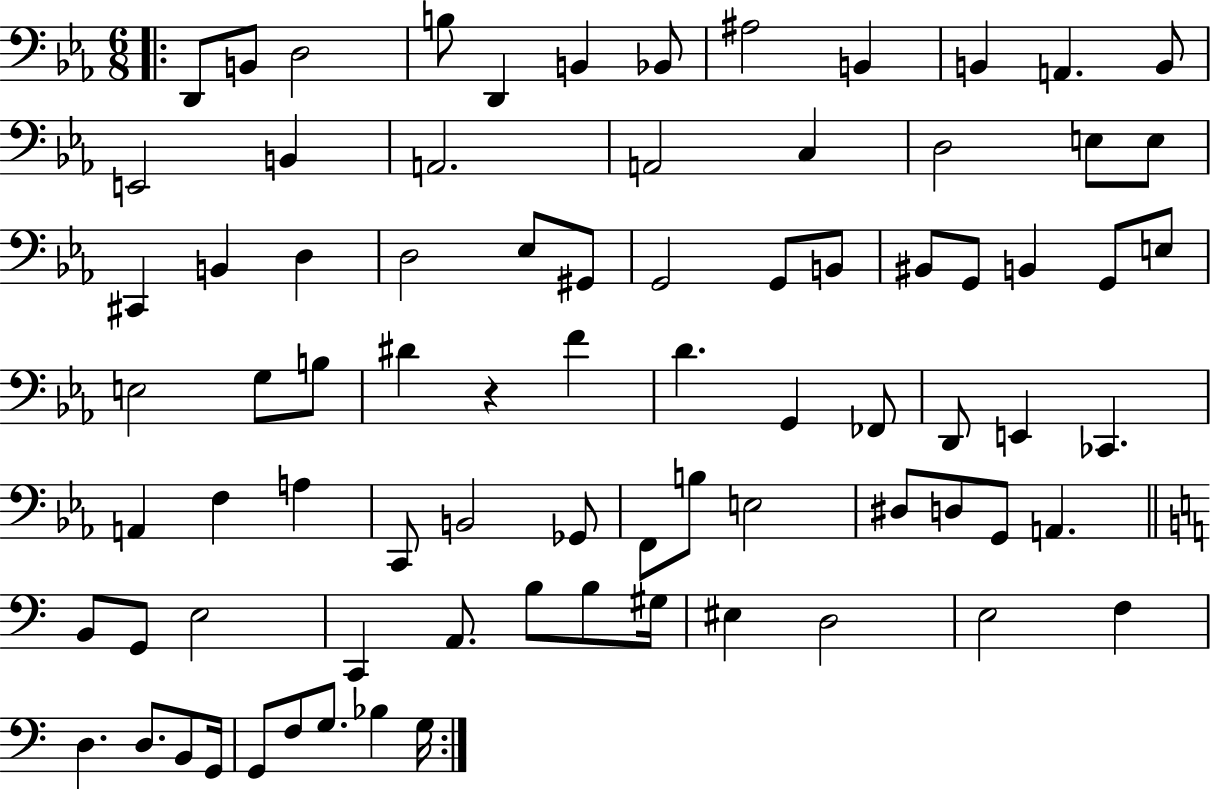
D2/e B2/e D3/h B3/e D2/q B2/q Bb2/e A#3/h B2/q B2/q A2/q. B2/e E2/h B2/q A2/h. A2/h C3/q D3/h E3/e E3/e C#2/q B2/q D3/q D3/h Eb3/e G#2/e G2/h G2/e B2/e B#2/e G2/e B2/q G2/e E3/e E3/h G3/e B3/e D#4/q R/q F4/q D4/q. G2/q Fb2/e D2/e E2/q Cb2/q. A2/q F3/q A3/q C2/e B2/h Gb2/e F2/e B3/e E3/h D#3/e D3/e G2/e A2/q. B2/e G2/e E3/h C2/q A2/e. B3/e B3/e G#3/s E#3/q D3/h E3/h F3/q D3/q. D3/e. B2/e G2/s G2/e F3/e G3/e. Bb3/q G3/s